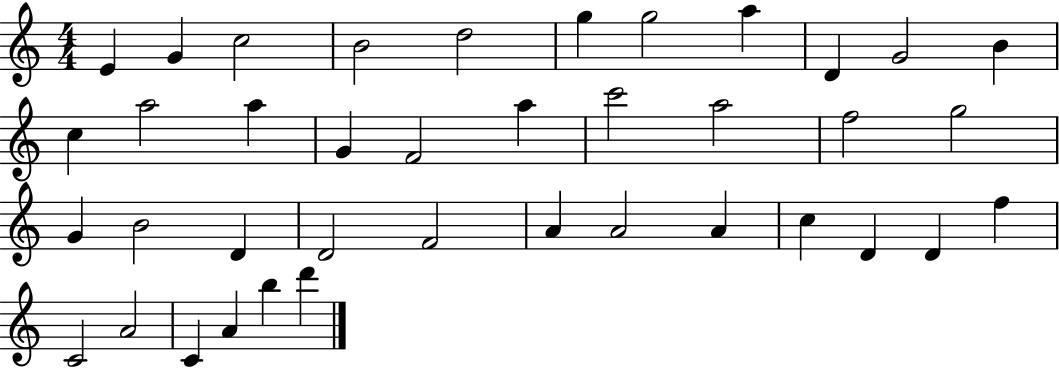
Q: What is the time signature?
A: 4/4